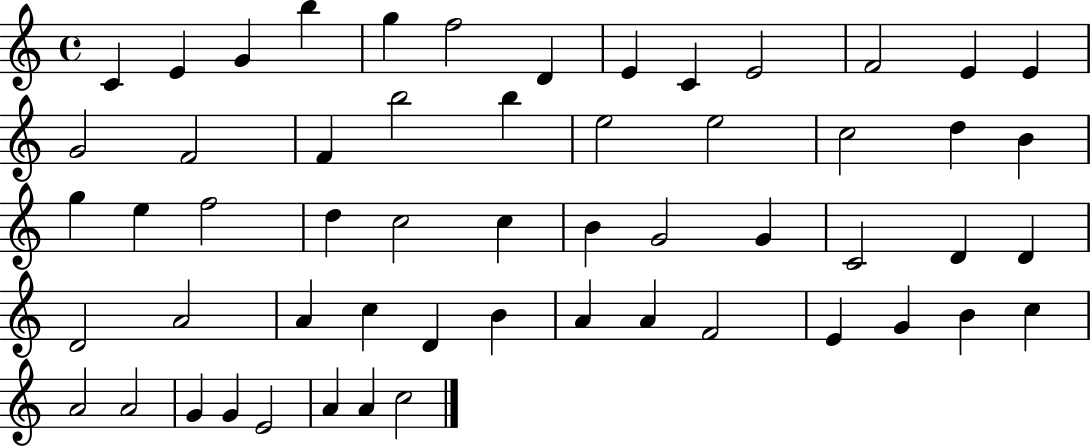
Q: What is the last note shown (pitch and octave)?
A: C5